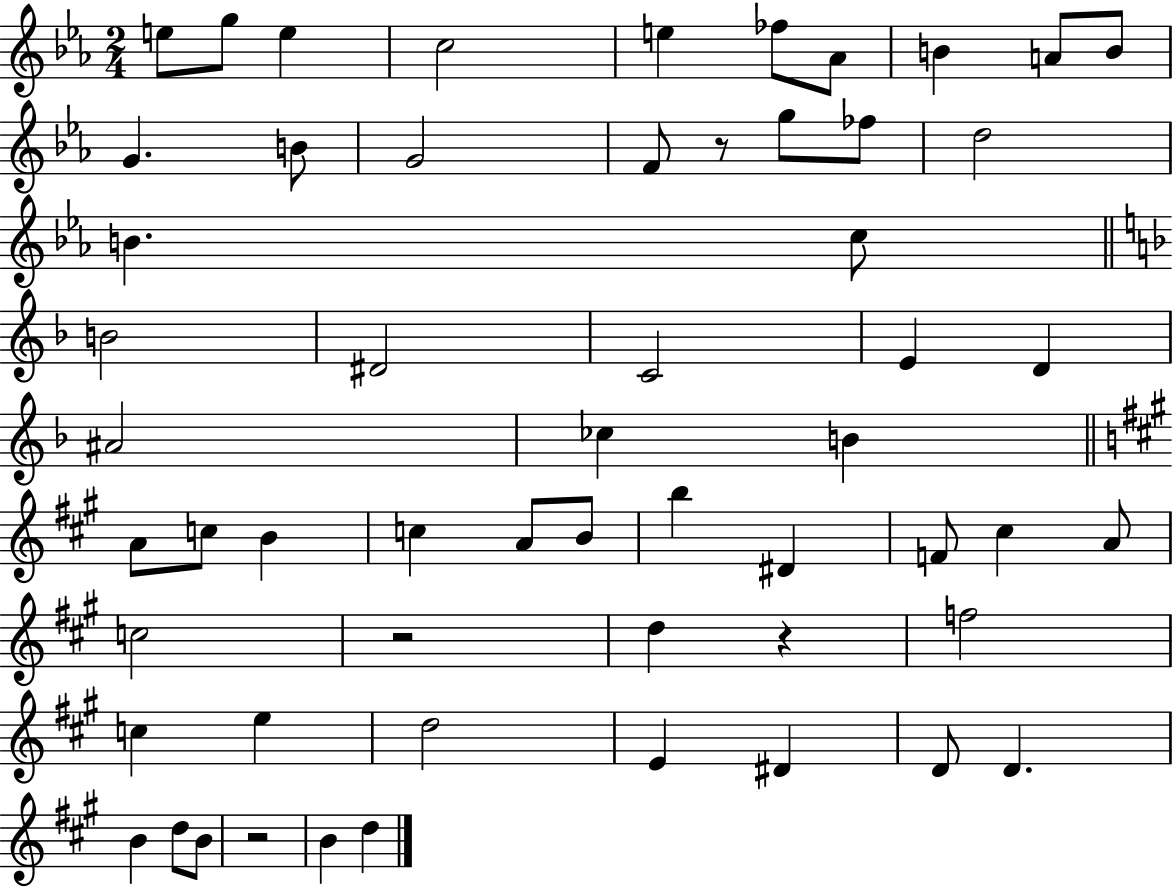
X:1
T:
M:2/4
L:1/8
K:Eb
=e g =e2 | c4 | =e2 _f A | =B2 =A =B |
G3 =B | G4 | F z g _f | d4 |
=B3 c ||
K:F
=B4 | ^D4 | C4 | E2 D2 |
^A4 | _c2 =B2 ||
K:A
A =c B2 | =c2 A B | b2 ^D2 | =F c2 A |
=c4 | z4 | d2 z2 | =f4 |
=c2 e2 | d4 | E2 ^D2 | D D3 |
B2 d B | z4 | B2 d2 |]